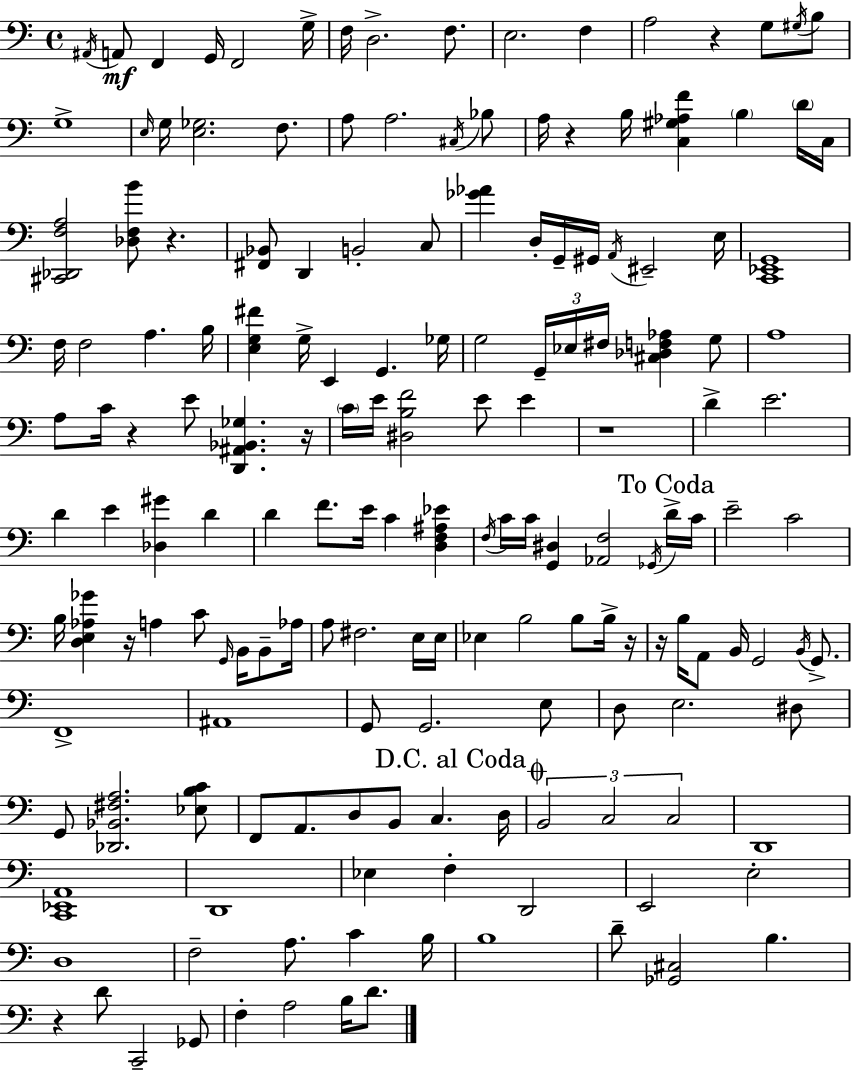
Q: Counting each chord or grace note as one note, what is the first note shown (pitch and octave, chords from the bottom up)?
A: A#2